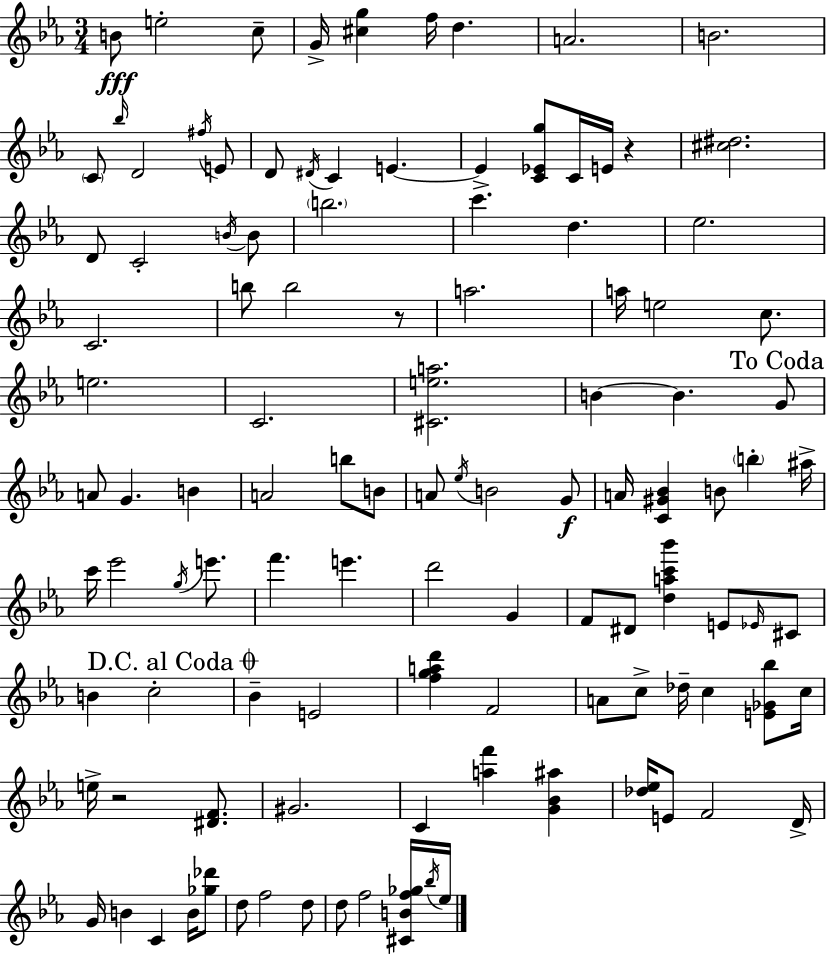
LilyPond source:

{
  \clef treble
  \numericTimeSignature
  \time 3/4
  \key c \minor
  b'8\fff e''2-. c''8-- | g'16-> <cis'' g''>4 f''16 d''4. | a'2. | b'2. | \break \parenthesize c'8 \grace { bes''16 } d'2 \acciaccatura { fis''16 } e'8 | d'8 \acciaccatura { dis'16 } c'4 e'4.~ | e'4-> <c' ees' g''>8 c'16 e'16 r4 | <cis'' dis''>2. | \break d'8 c'2-. \acciaccatura { b'16 } b'8 | \parenthesize b''2. | c'''4. d''4. | ees''2. | \break c'2. | b''8 b''2 r8 | a''2. | a''16 e''2 c''8. | \break e''2. | c'2. | <cis' e'' a''>2. | b'4~ b'4. g'8 | \break \once \override Score.RehearsalMark.break-visibility = #begin-of-line-invisible \once \override Score.RehearsalMark.self-alignment-X = #RIGHT \mark "To Coda" a'8 g'4. b'4 | a'2 b''8 b'8 | a'8 \acciaccatura { ees''16 } b'2 g'8\f | a'16 <c' gis' bes'>4 b'8 \parenthesize b''4-. ais''16-> | \break c'''16 ees'''2 \acciaccatura { g''16 } e'''8. | f'''4. e'''4. | d'''2 g'4 | f'8 dis'8 <d'' a'' c''' bes'''>4 e'8 \grace { ees'16 } cis'8 | \break b'4 c''2-. | \once \override Score.RehearsalMark.break-visibility = #begin-of-line-invisible \once \override Score.RehearsalMark.self-alignment-X = #RIGHT \mark "D.C. al Coda" <>^\markup { \musicglyph "scripts.coda" } bes'4-- e'2 | <f'' g'' a'' d'''>4 f'2 | a'8 c''8-> des''16-- c''4 <e' ges' bes''>8 c''16 | \break e''16-> r2 <dis' f'>8. | gis'2. | c'4 <a'' f'''>4 <g' bes' ais''>4 | <des'' ees''>16 e'8 f'2 d'16-> | \break g'16 b'4 c'4 b'16 <ges'' des'''>8 | d''8 f''2 d''8 | d''8 f''2 <cis' b' f'' ges''>16 \acciaccatura { bes''16 } ees''16 | \bar "|."
}